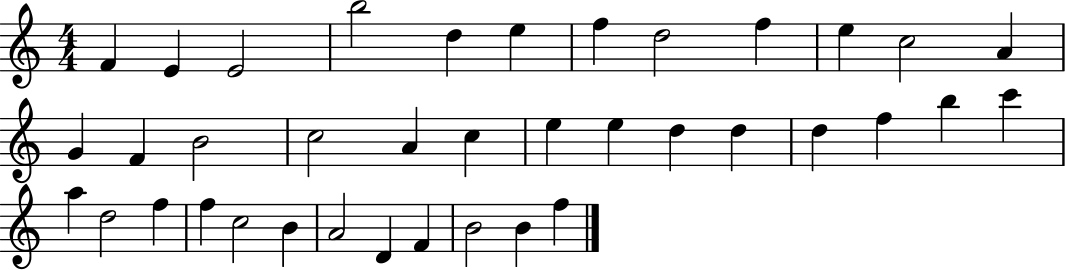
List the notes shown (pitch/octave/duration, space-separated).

F4/q E4/q E4/h B5/h D5/q E5/q F5/q D5/h F5/q E5/q C5/h A4/q G4/q F4/q B4/h C5/h A4/q C5/q E5/q E5/q D5/q D5/q D5/q F5/q B5/q C6/q A5/q D5/h F5/q F5/q C5/h B4/q A4/h D4/q F4/q B4/h B4/q F5/q